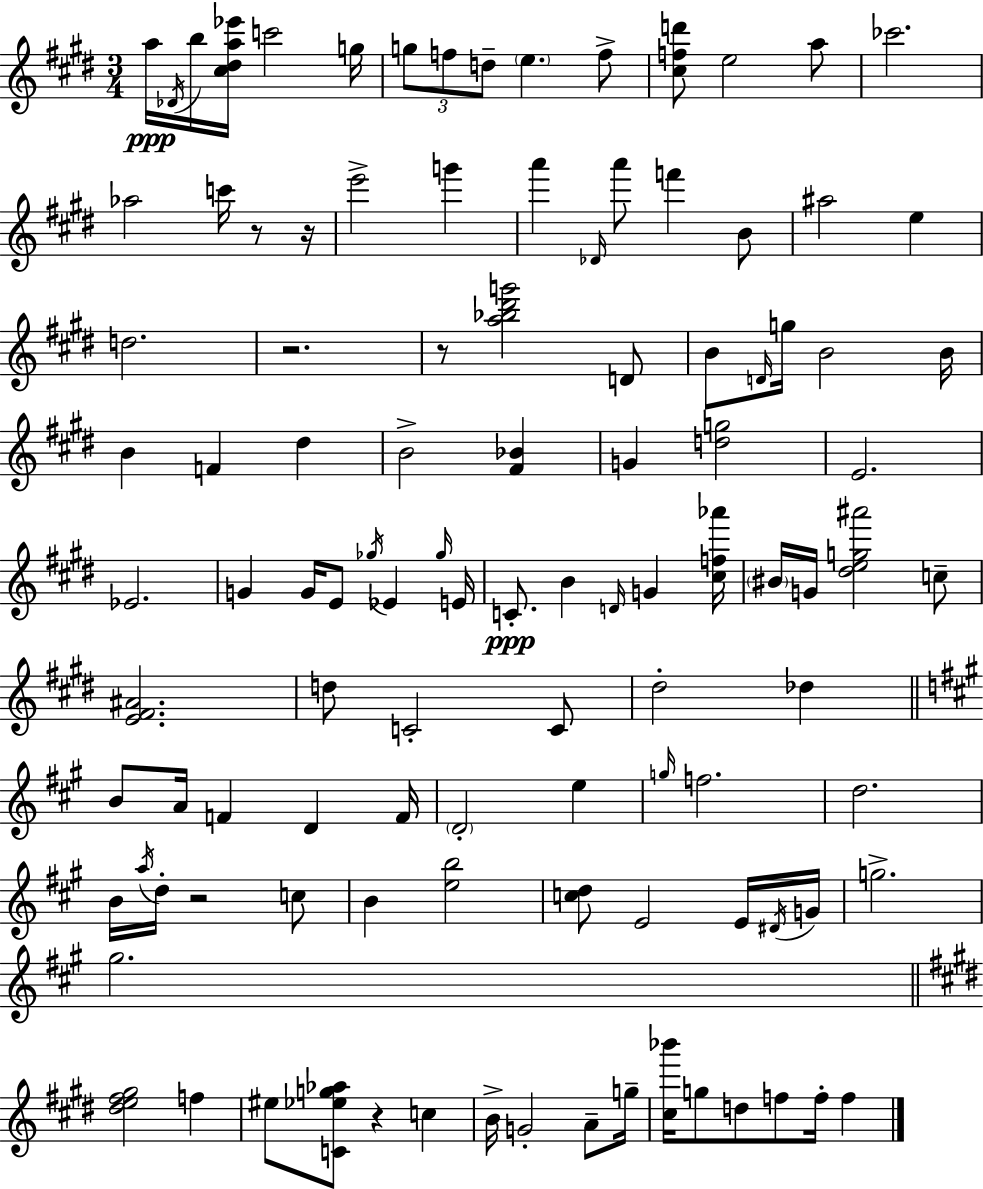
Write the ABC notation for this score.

X:1
T:
M:3/4
L:1/8
K:E
!ppp!a/2 {/_D/2} b/2 [c^da_e']/2 =c'4 =g/2 | (3=g =f !tenuto!=d e3 !accent!=f | [c=f=d'] e4 a | _c'6 |
_a4 =c'/2 z z/2 | !accent!e'4 =g'2 | a'2 {_D/2} a' =f'2 B | ^a4 e2 |
=d6 | z6 | z [a_bd'=g']4 =D | B {=D/2} =g/2 B4 B/2 |
B2 =F2 d2 | !accent!B4 [F_B]2 | =G2 [=d=g]4 | E6 |
_E6 | =G2 =G/2 E {/_g/2} _E2 {_g/2} =E/2 | !ppp!.=C3/2 B2 {=D/2} =G2 [^c=f_a']/2 | ^B/2 =G/2 [de=g^a']4 !tenuto!=c |
[EF^A]6 | =d .=C4 =C | .d4 _d2 ||
K:A
B A/2 =F2 D2 =F/2 | .D4 e2 | {=g/2} =f6 | d6 |
B/2 {/a/2} .d/2 z4 =c | B2 [eb]4 | [=cd] E4 E/2 {/^D/2} =G/2 | !accent!=g6 |
g6 ||
K:E
[defg]4 =f2 | ^e [=C_e=g_a] z2 =c2 | !accent!B/2 .=G4 !tenuto!A !tenuto!=g/2 | [c_b']/2 =g =d =f .=f/2 =f2 |]